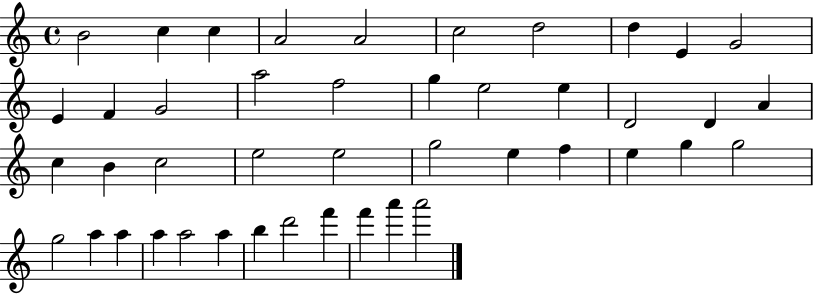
X:1
T:
M:C
L:1/8
K:C
B4 c2 c2 | A4 A4 | c4 d4 | d2 E2 G4 |
E2 F2 G4 | a4 f4 | g2 e4 e2 | D4 D2 A2 |
c2 B2 c4 | e4 e4 | g4 e2 f2 | e2 g2 g4 |
g4 a2 a2 | a2 a4 a2 | b2 d'4 f'2 | f'2 a'2 a'4 |]